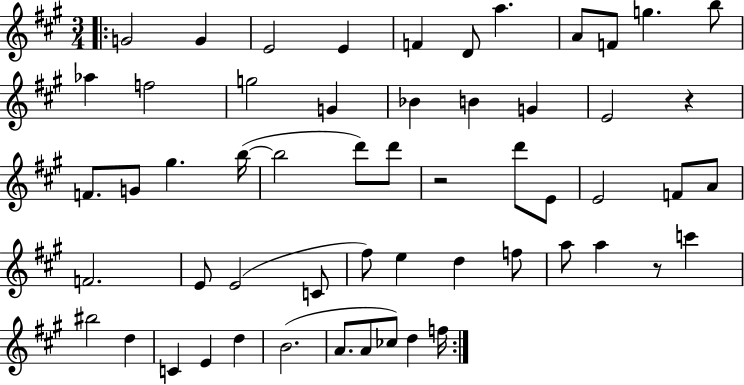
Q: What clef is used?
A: treble